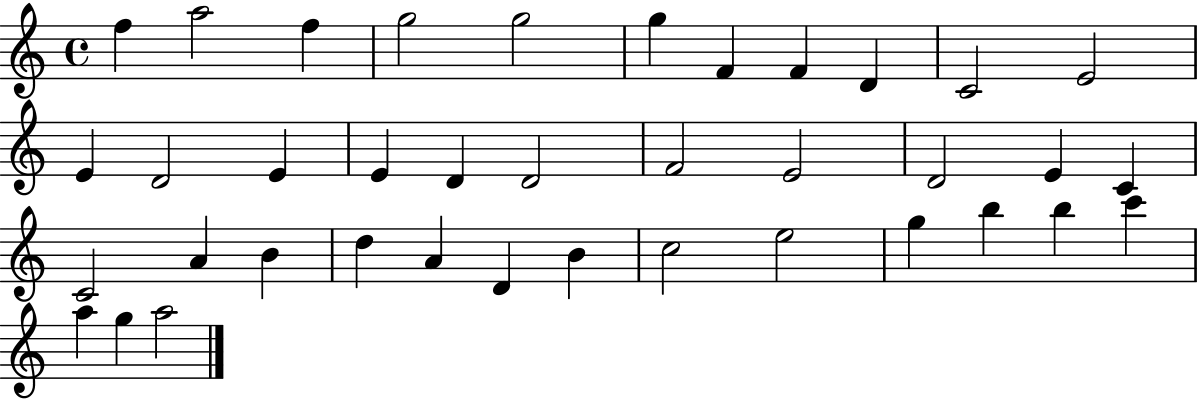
{
  \clef treble
  \time 4/4
  \defaultTimeSignature
  \key c \major
  f''4 a''2 f''4 | g''2 g''2 | g''4 f'4 f'4 d'4 | c'2 e'2 | \break e'4 d'2 e'4 | e'4 d'4 d'2 | f'2 e'2 | d'2 e'4 c'4 | \break c'2 a'4 b'4 | d''4 a'4 d'4 b'4 | c''2 e''2 | g''4 b''4 b''4 c'''4 | \break a''4 g''4 a''2 | \bar "|."
}